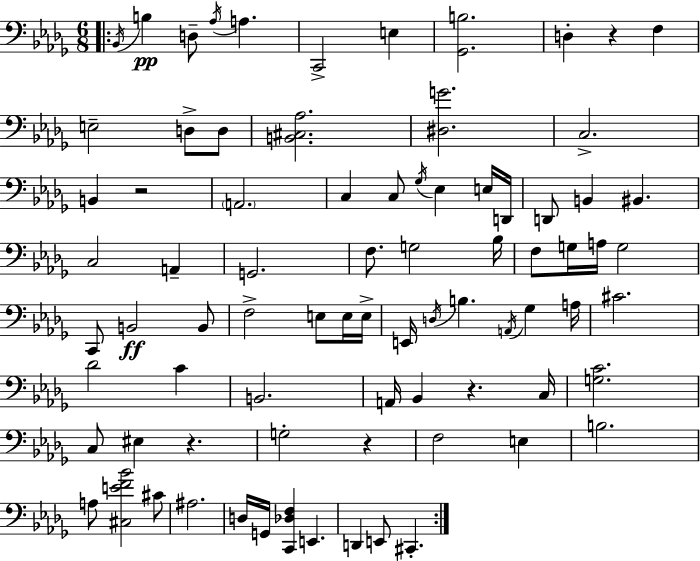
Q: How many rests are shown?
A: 5